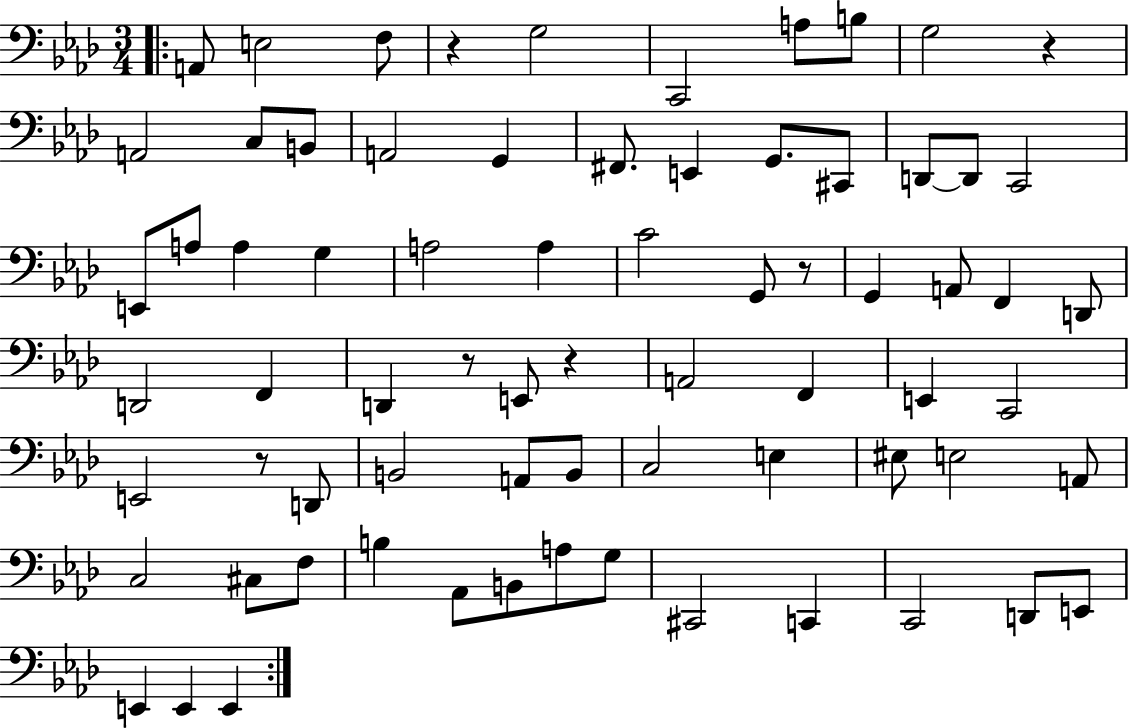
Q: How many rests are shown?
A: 6